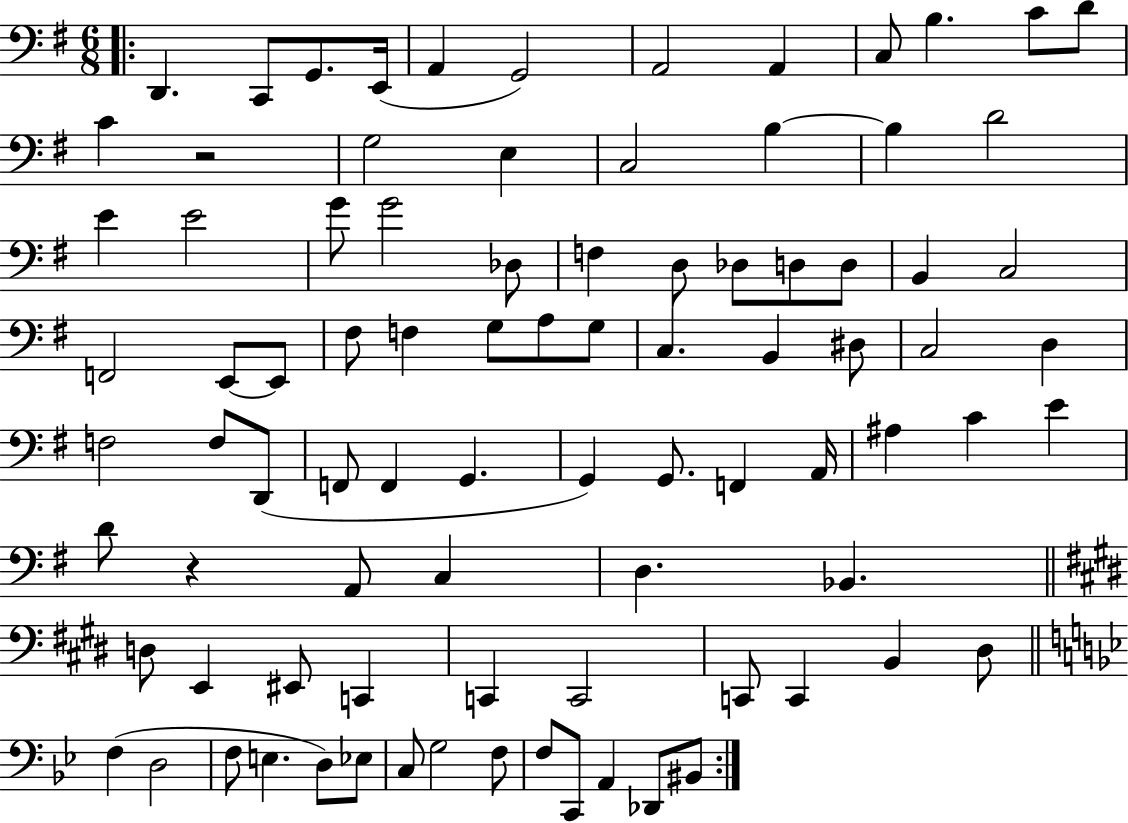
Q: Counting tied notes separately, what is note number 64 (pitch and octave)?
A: E2